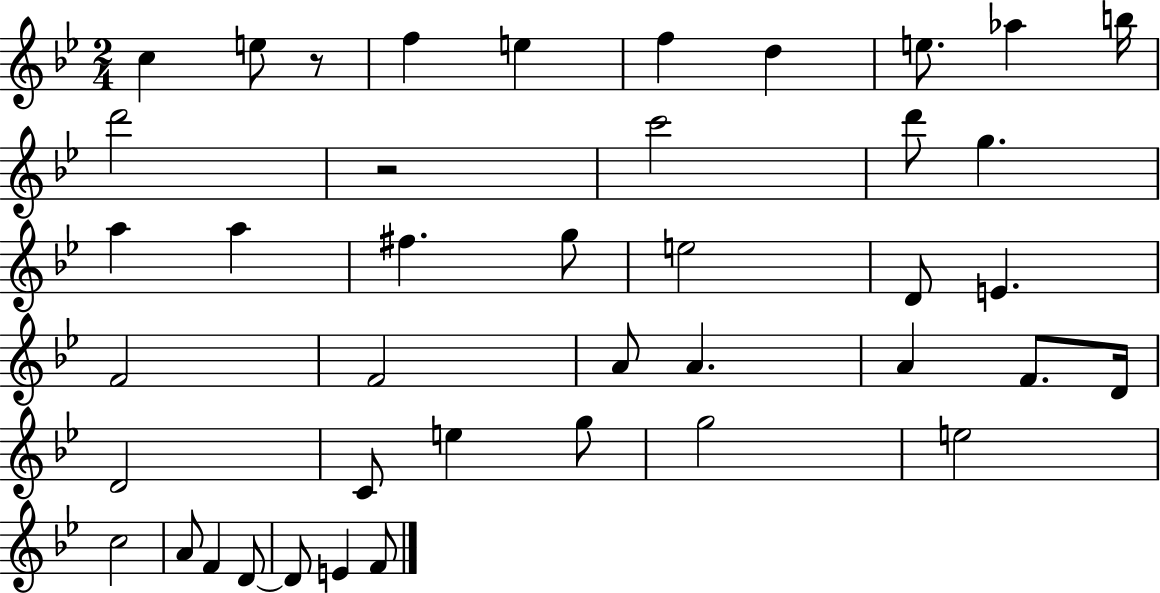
{
  \clef treble
  \numericTimeSignature
  \time 2/4
  \key bes \major
  c''4 e''8 r8 | f''4 e''4 | f''4 d''4 | e''8. aes''4 b''16 | \break d'''2 | r2 | c'''2 | d'''8 g''4. | \break a''4 a''4 | fis''4. g''8 | e''2 | d'8 e'4. | \break f'2 | f'2 | a'8 a'4. | a'4 f'8. d'16 | \break d'2 | c'8 e''4 g''8 | g''2 | e''2 | \break c''2 | a'8 f'4 d'8~ | d'8 e'4 f'8 | \bar "|."
}